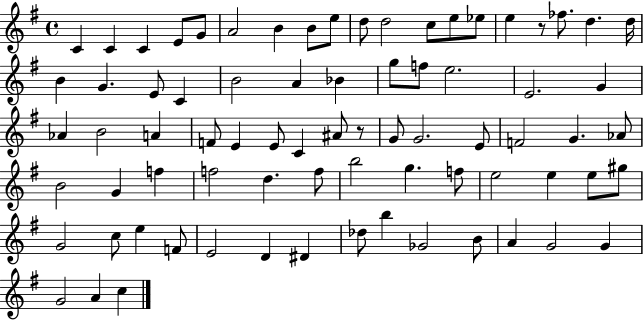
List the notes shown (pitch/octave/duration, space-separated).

C4/q C4/q C4/q E4/e G4/e A4/h B4/q B4/e E5/e D5/e D5/h C5/e E5/e Eb5/e E5/q R/e Fb5/e. D5/q. D5/s B4/q G4/q. E4/e C4/q B4/h A4/q Bb4/q G5/e F5/e E5/h. E4/h. G4/q Ab4/q B4/h A4/q F4/e E4/q E4/e C4/q A#4/e R/e G4/e G4/h. E4/e F4/h G4/q. Ab4/e B4/h G4/q F5/q F5/h D5/q. F5/e B5/h G5/q. F5/e E5/h E5/q E5/e G#5/e G4/h C5/e E5/q F4/e E4/h D4/q D#4/q Db5/e B5/q Gb4/h B4/e A4/q G4/h G4/q G4/h A4/q C5/q